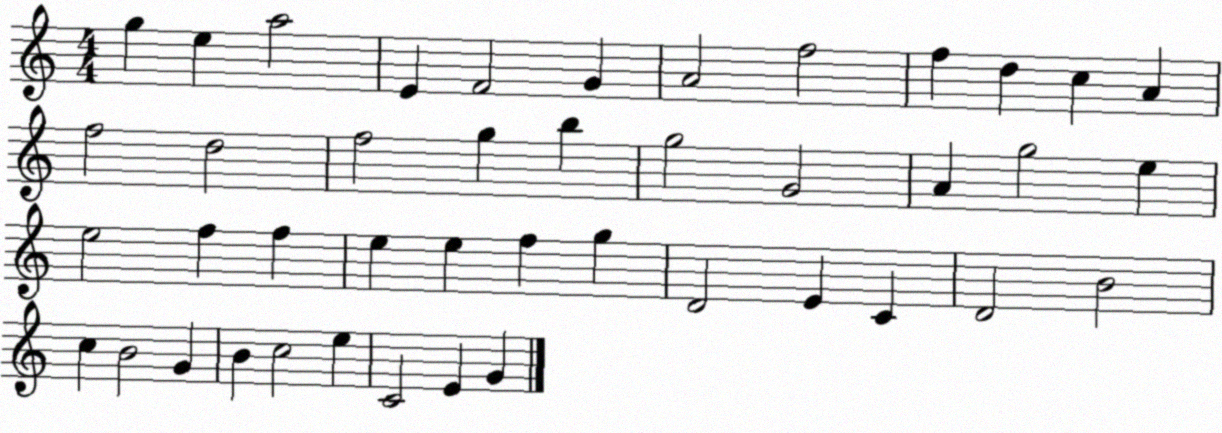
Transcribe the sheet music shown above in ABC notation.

X:1
T:
M:4/4
L:1/8
K:C
g2 e2 a4 | E2 F4 G2 | A4 f4 | f2 d2 c2 A2 |
f4 d4 | f4 g2 b2 | g4 G4 | A2 g4 e2 |
e4 f2 f2 | e2 e2 f2 g2 | D4 E2 C2 | D4 B4 |
c2 B4 G2 | B2 c4 e2 | C4 E2 G2 |]